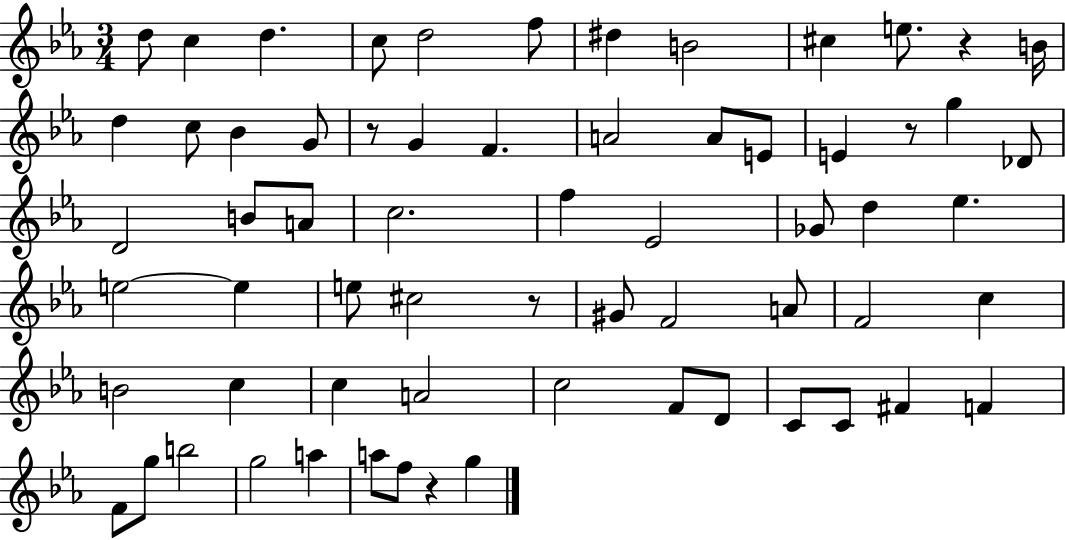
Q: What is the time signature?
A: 3/4